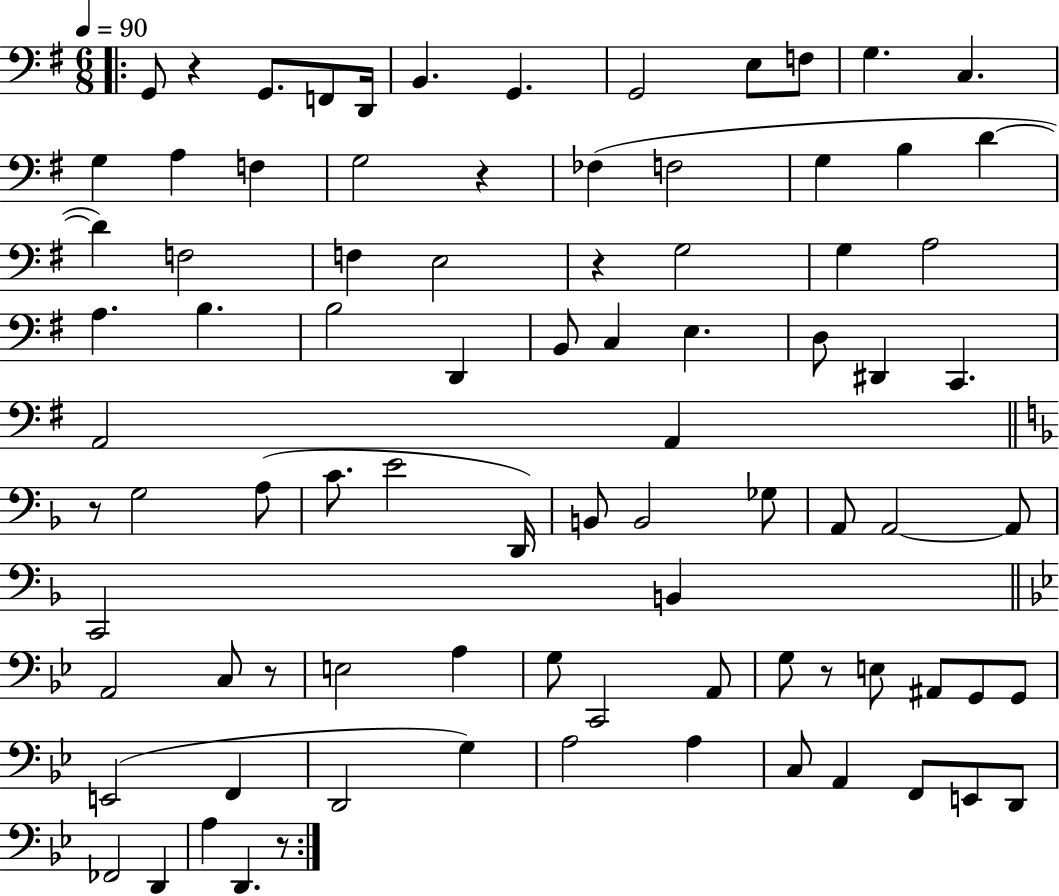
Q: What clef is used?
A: bass